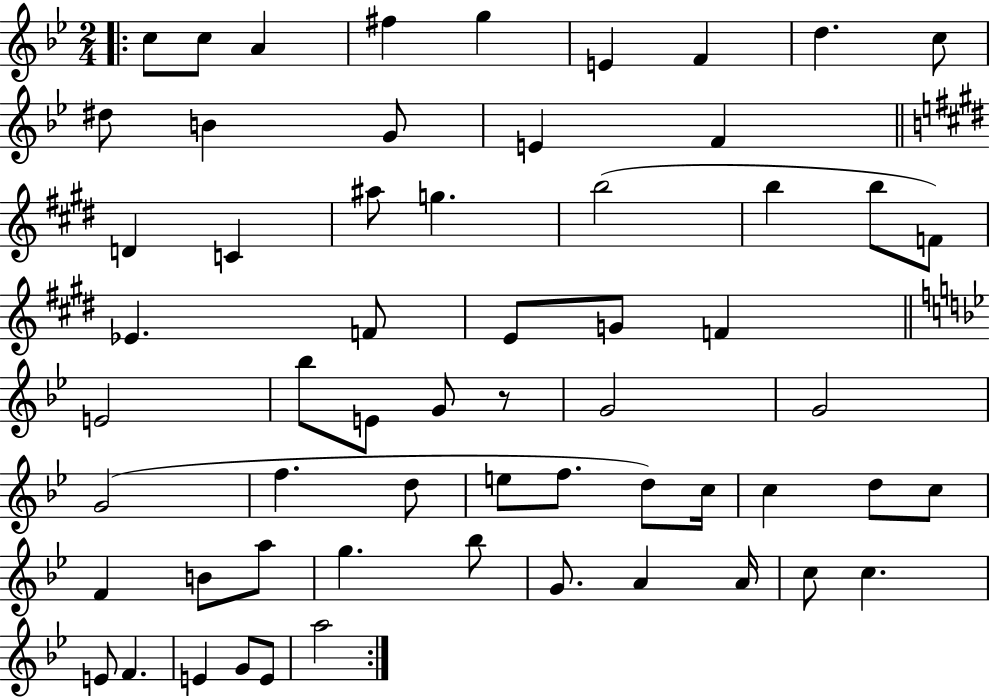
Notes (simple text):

C5/e C5/e A4/q F#5/q G5/q E4/q F4/q D5/q. C5/e D#5/e B4/q G4/e E4/q F4/q D4/q C4/q A#5/e G5/q. B5/h B5/q B5/e F4/e Eb4/q. F4/e E4/e G4/e F4/q E4/h Bb5/e E4/e G4/e R/e G4/h G4/h G4/h F5/q. D5/e E5/e F5/e. D5/e C5/s C5/q D5/e C5/e F4/q B4/e A5/e G5/q. Bb5/e G4/e. A4/q A4/s C5/e C5/q. E4/e F4/q. E4/q G4/e E4/e A5/h